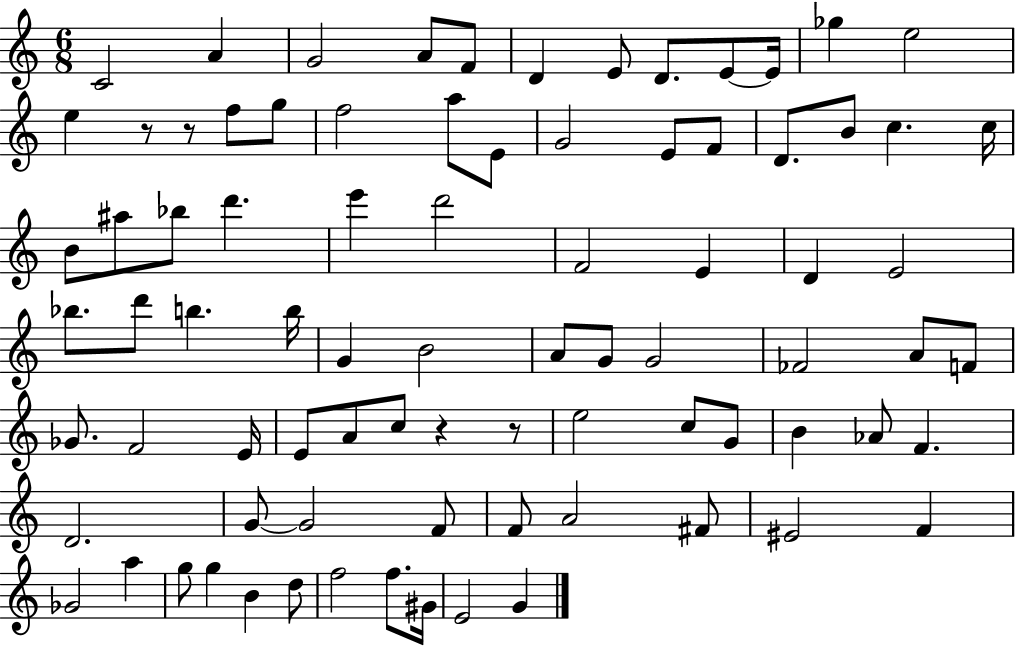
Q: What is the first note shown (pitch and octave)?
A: C4